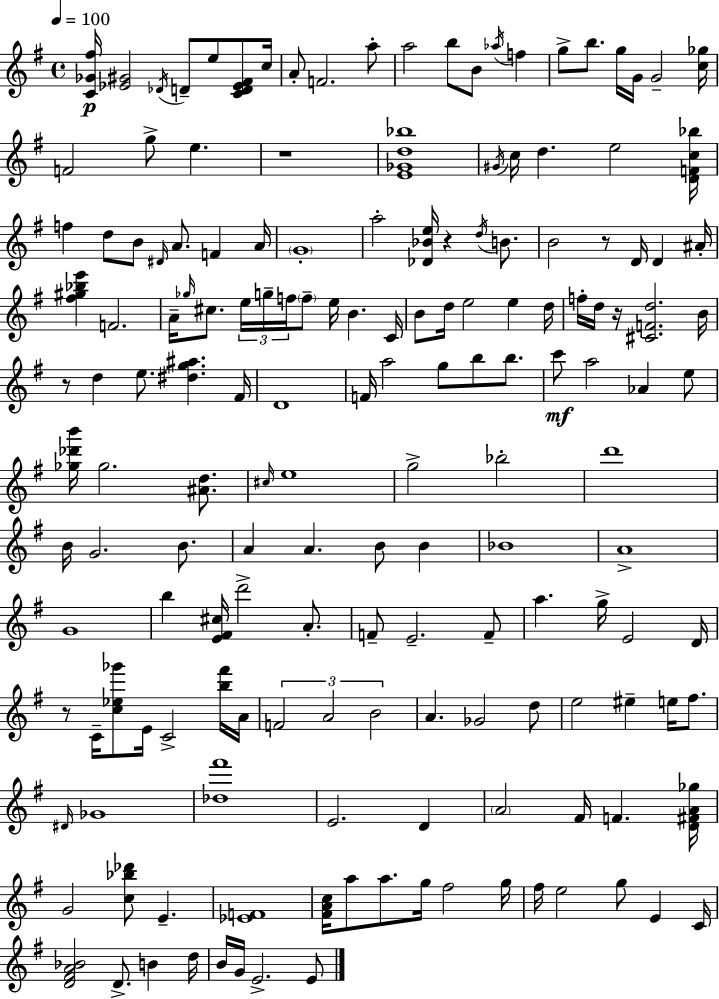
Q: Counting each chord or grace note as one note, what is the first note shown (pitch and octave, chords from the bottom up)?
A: [C4,Gb4,F#5]